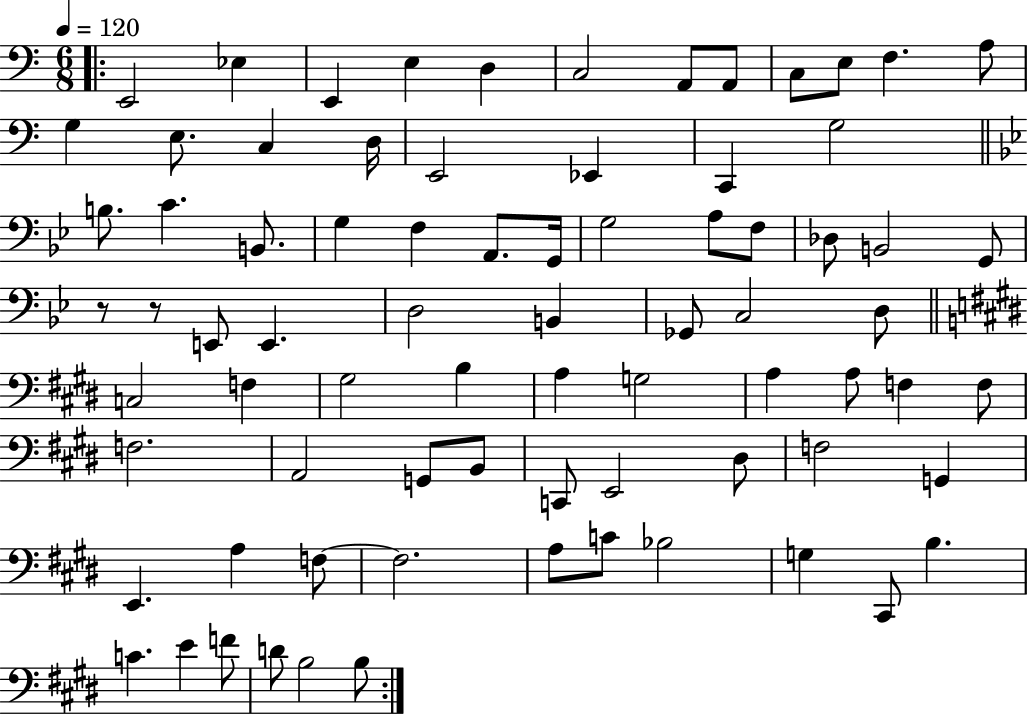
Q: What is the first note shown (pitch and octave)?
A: E2